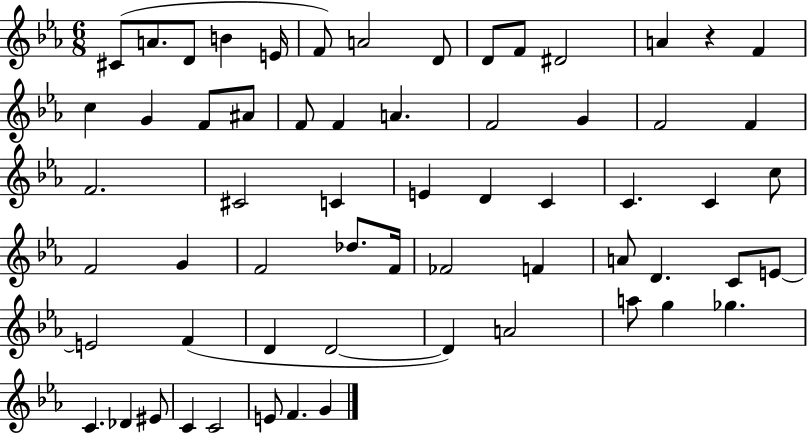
C#4/e A4/e. D4/e B4/q E4/s F4/e A4/h D4/e D4/e F4/e D#4/h A4/q R/q F4/q C5/q G4/q F4/e A#4/e F4/e F4/q A4/q. F4/h G4/q F4/h F4/q F4/h. C#4/h C4/q E4/q D4/q C4/q C4/q. C4/q C5/e F4/h G4/q F4/h Db5/e. F4/s Fb4/h F4/q A4/e D4/q. C4/e E4/e E4/h F4/q D4/q D4/h D4/q A4/h A5/e G5/q Gb5/q. C4/q. Db4/q E#4/e C4/q C4/h E4/e F4/q. G4/q